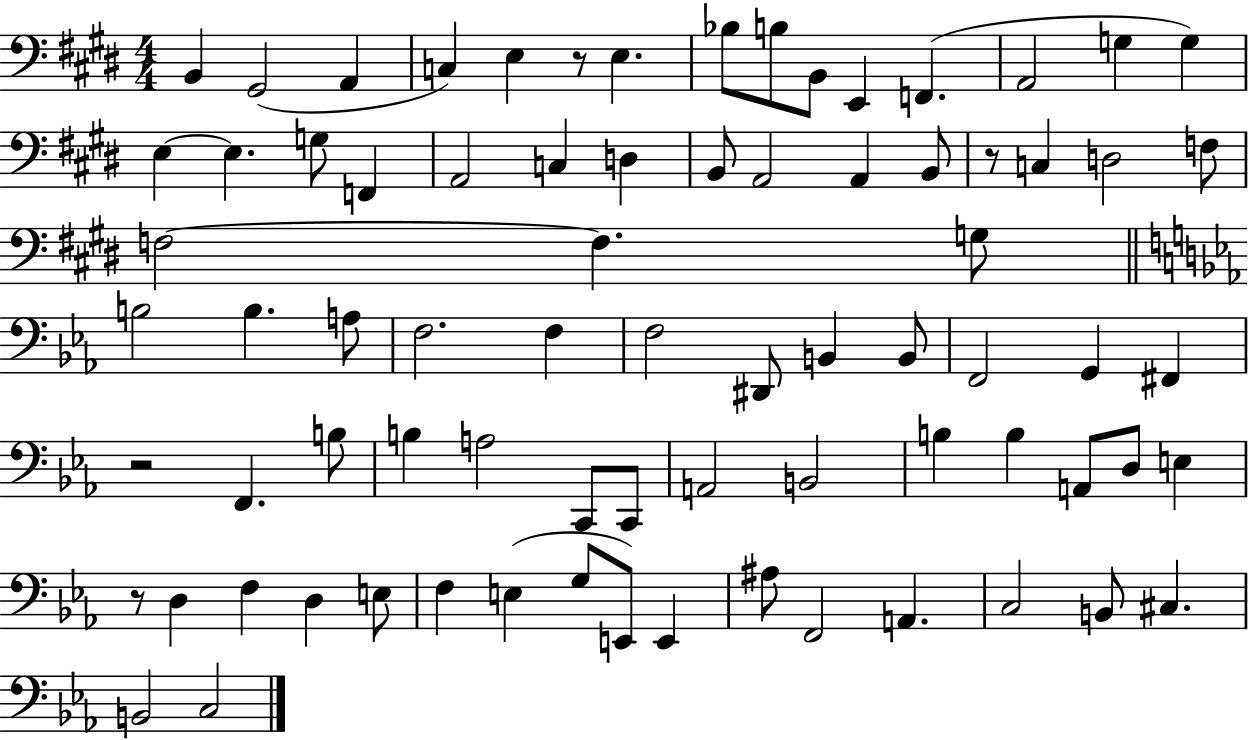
X:1
T:
M:4/4
L:1/8
K:E clef=bass
B,,2 (G,,4 A,,2 | =C,2) E,2 z E,3 | _B, =B, =B,, E,,2 (=F,,3 | A,,4 =G,2 =G,2) |
E,2- E,3 =G, =F,,2 | A,,4 =C,2 =D,2 | B,, A,,4 A,,2 B,, | z =C,2 =D,4 =F, |
=F,4- =F,3 =G, ||
K:Eb clef=bass
=B,4 =B,3 =A, | F,6 F,2 | F,4 ^D,, =B,,2 =B,, | F,,4 G,,2 ^F,,2 |
z4 F,,3 =B, | =B,2 =A,4 C,, C,, | =A,,4 =B,,4 | =B,2 =B,2 =A,, D, =E,2 |
z D,2 F,2 D,2 =E, | F,2 (=E,2 G, =E,,) =E,,2 | ^A, F,,4 =A,,3 | C,4 =B,, ^C,3 |
=B,,4 C,4 |]